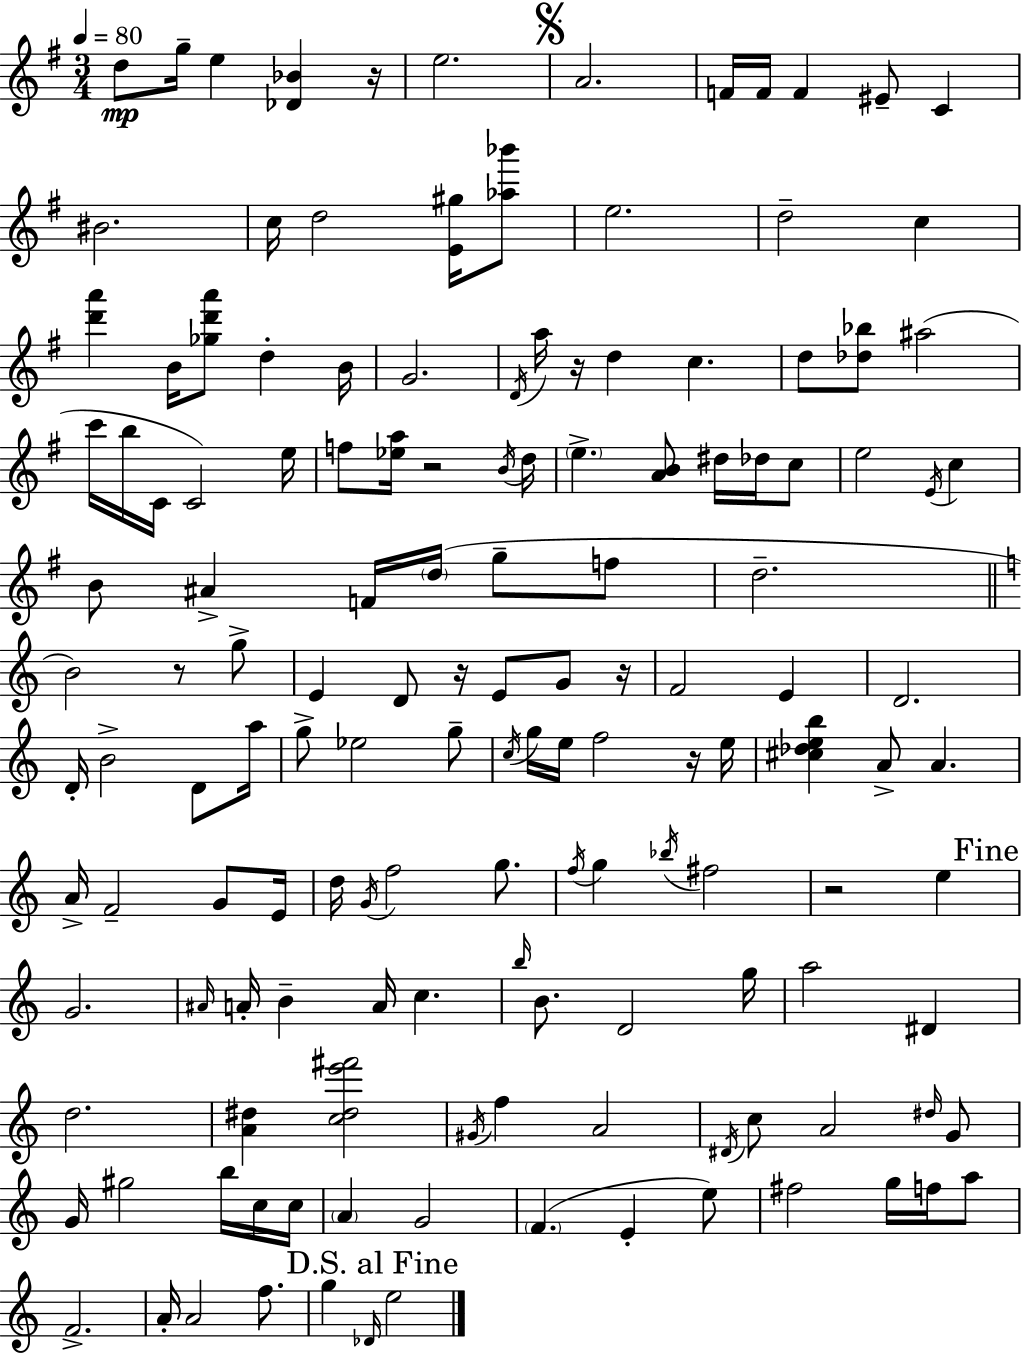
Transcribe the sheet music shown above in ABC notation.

X:1
T:
M:3/4
L:1/8
Q:1/4=80
K:Em
!mp!d !tenuto!g/2 e2 [_D_B]2 z/2 | e6 !segno!| A6 | =F/2 =F/2 =F2 !tenuto!^E C2 |
^B6 | c/2 d4 [E^g]/2 [_a_b'] | e6 | !tenuto!d4 c2 |
[d'a']2 B/2 [_gd'a'] .d2 B/2 | G6 | {/D/2} a/2 z/2 d2 c3 | d [_d_b] (^a4 |
c'/2 b/2 C/2 C4) e/2 | =f [_ea]/2 z4 {/B/2} d/2 | !accent!e3 [AB] ^d/2 _d/2 c | e4 {/E/2} c2 |
B !accent!^A2 =F/2 (d/2 !tenuto!g =f | !tenuto!d6 ||
K:C
B4) z !accent!g | E2 D z/2 E G z/2 | F4 E2 | D6 |
.D/2 !accent!B4 D a/2 | !accent!g _e4 !tenuto!g | {/c/2} g/2 e/2 f4 z/2 e/2 | [^c_deb]2 !accent!A A3 |
!accent!A/2 !tenuto!F4 G E/2 | d/2 {/G/2} f4 g3/2 | {/f/2} g2 {/_b/2} ^f4 | z4 e2 "^Fine"|
G6 | {^A/2} .=A/2 !tenuto!B2 =A/2 c3 | {b/2} B3/2 D4 g/2 | a4 ^D2 |
d6 | [A^d]2 [c^de'^f']4 | {/^G/2} f2 A4 | {/^D/2} c A4 {^d/2} G |
G/2 ^g4 b/2 c/2 c/2 | A2 G4 | (F3 .E2 e) | ^f4 g/2 =f/2 a |
!accent!F6 | .A/2 A4 f3/2 | g2 {_D/2} e4 "^D.S. al Fine"|]